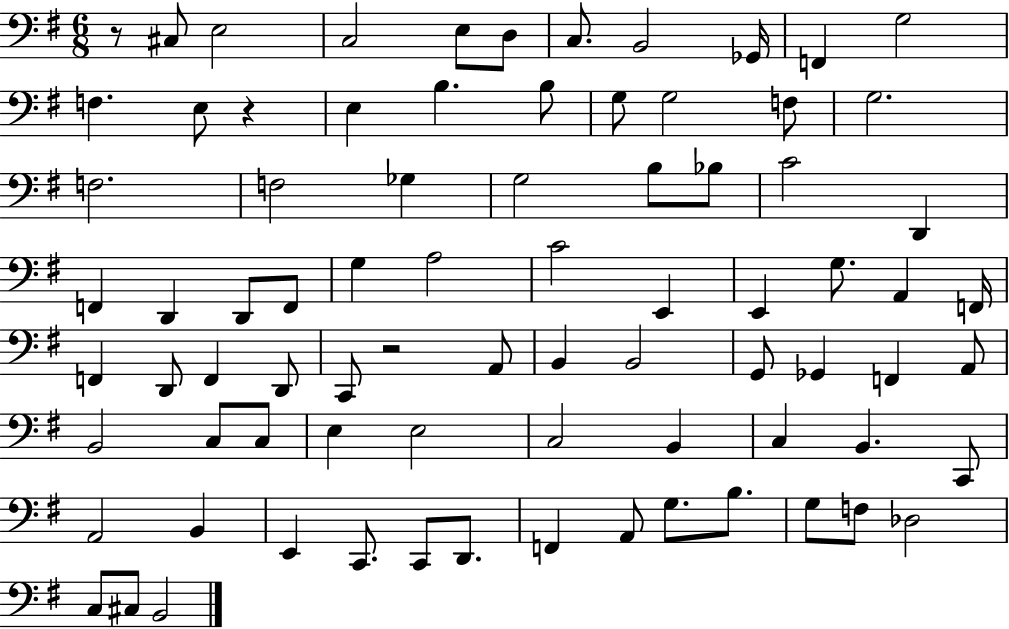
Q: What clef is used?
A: bass